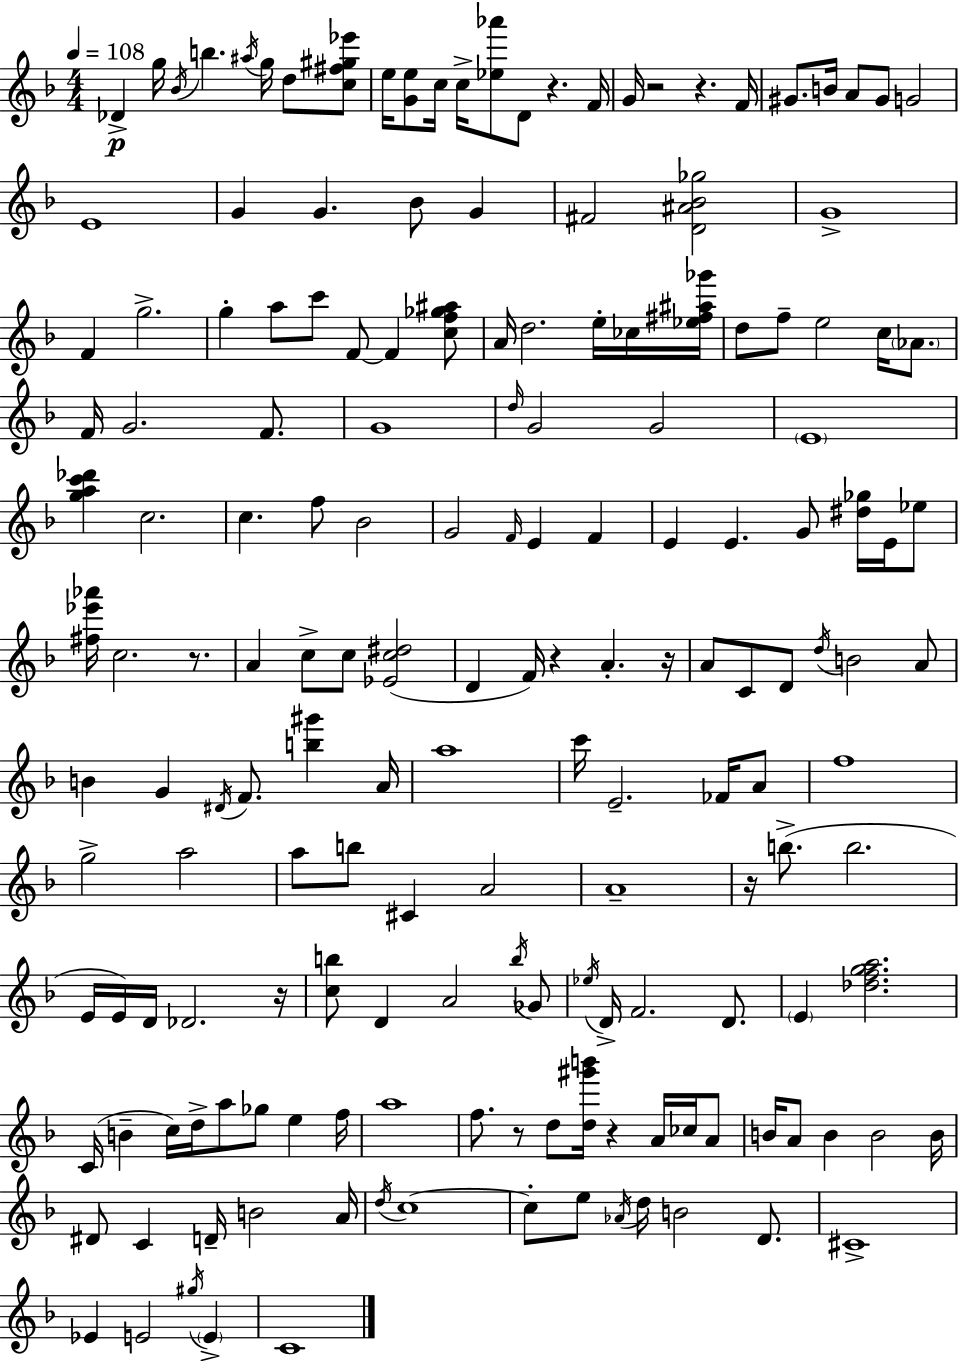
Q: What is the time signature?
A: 4/4